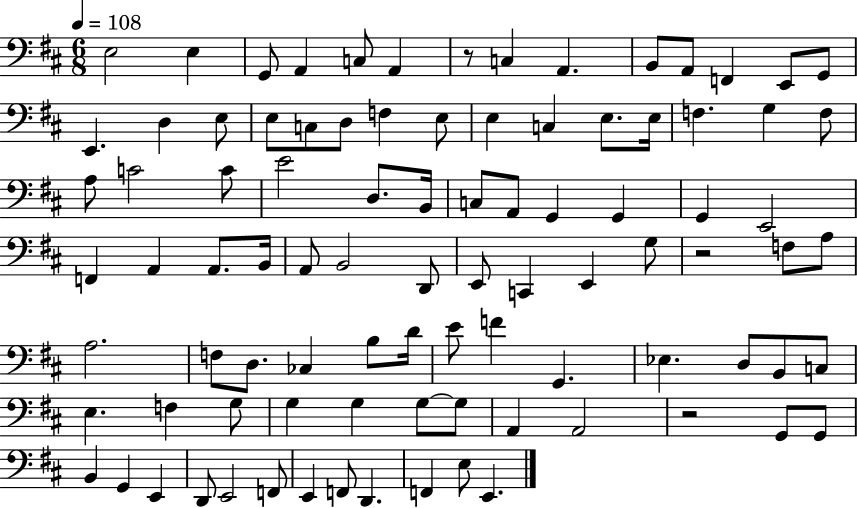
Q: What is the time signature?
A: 6/8